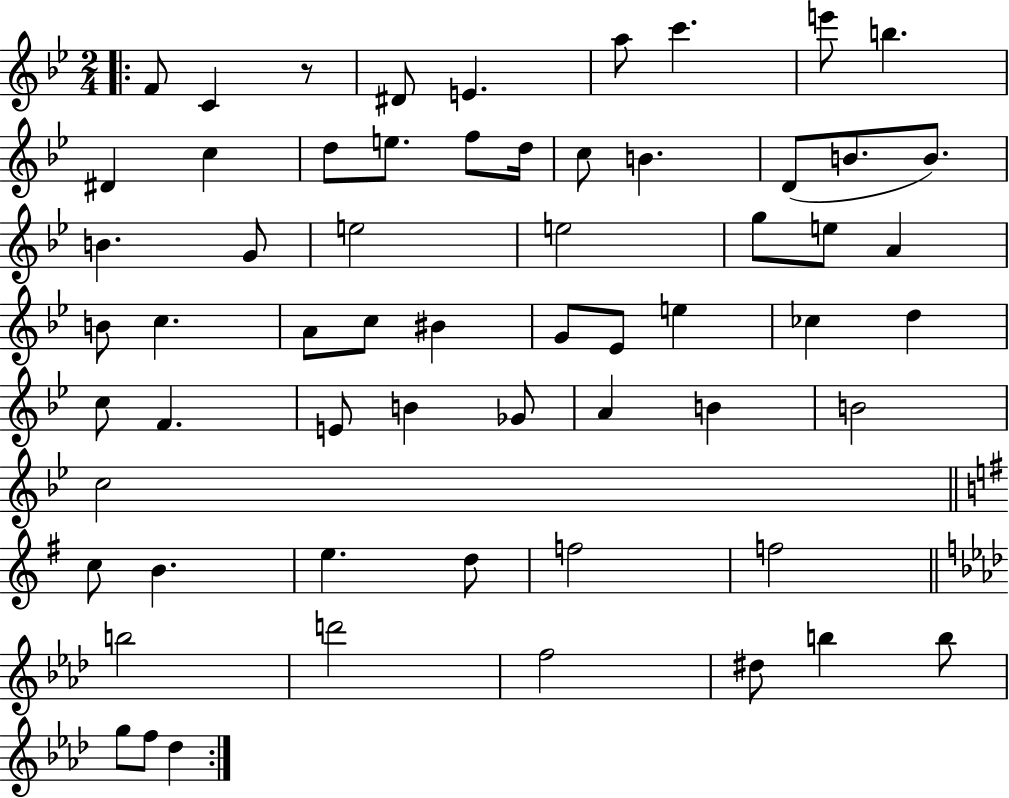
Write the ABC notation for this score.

X:1
T:
M:2/4
L:1/8
K:Bb
|: F C2 z | ^D =E3 | a c'3 | =e' =b3 |
^D2 c2 | d =e3/2 f d/2 | c =B3 | (D =B3/2 =B3/2) |
=B3 G | =e4 | =e4 | g =e A2 |
=B c3 | A c ^B2 | G E =e2 | _c2 d2 |
c F3 | =E =B2 _G | A2 =B2 | =B4 |
c4 ||
K:Em
c B3 | e3 d | =f4 | =f4 ||
K:Fm
=b4 | =d'4 | f4 | ^d =b2 =b |
g f d2 :|